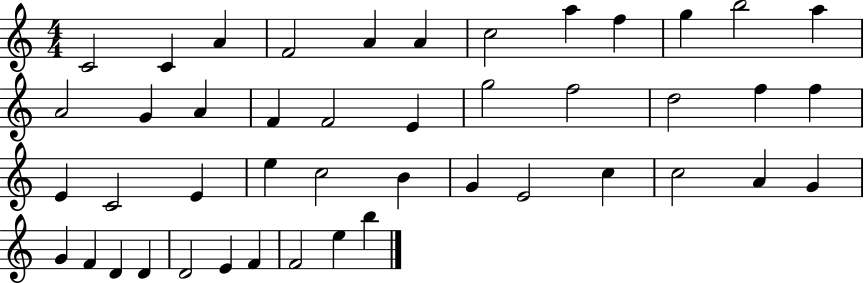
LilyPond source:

{
  \clef treble
  \numericTimeSignature
  \time 4/4
  \key c \major
  c'2 c'4 a'4 | f'2 a'4 a'4 | c''2 a''4 f''4 | g''4 b''2 a''4 | \break a'2 g'4 a'4 | f'4 f'2 e'4 | g''2 f''2 | d''2 f''4 f''4 | \break e'4 c'2 e'4 | e''4 c''2 b'4 | g'4 e'2 c''4 | c''2 a'4 g'4 | \break g'4 f'4 d'4 d'4 | d'2 e'4 f'4 | f'2 e''4 b''4 | \bar "|."
}